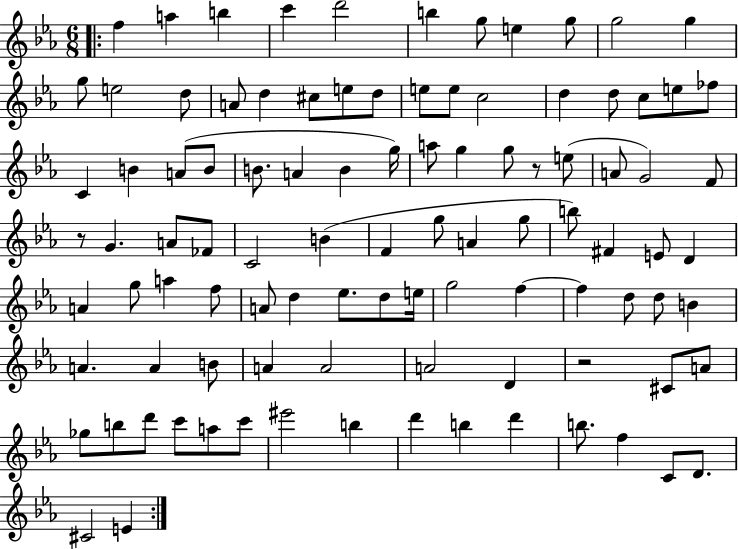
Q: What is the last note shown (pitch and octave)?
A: E4